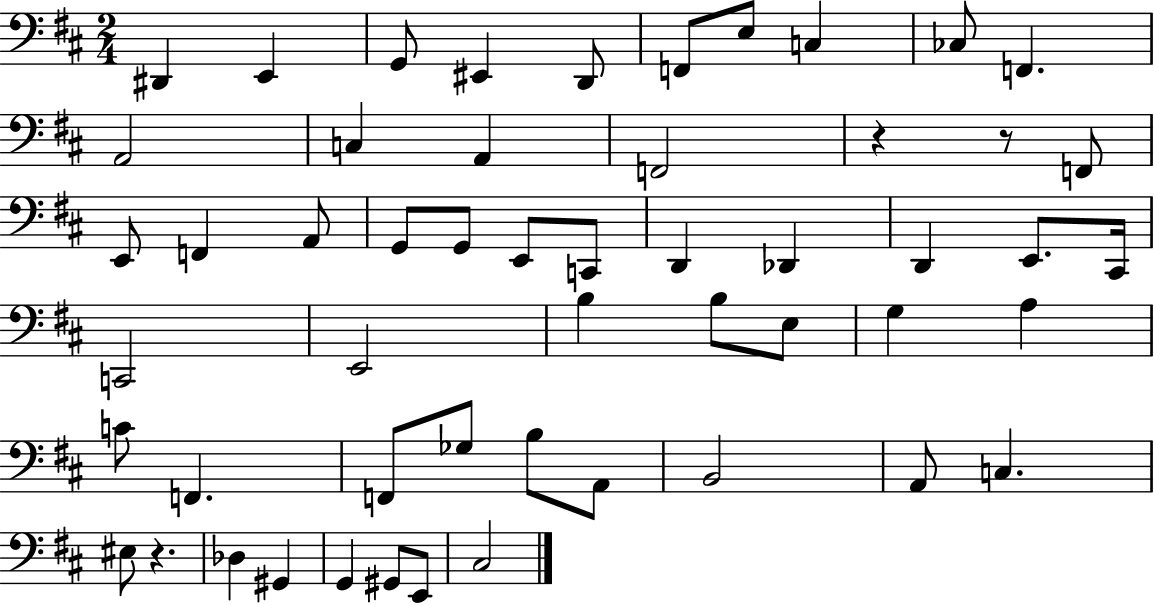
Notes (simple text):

D#2/q E2/q G2/e E#2/q D2/e F2/e E3/e C3/q Cb3/e F2/q. A2/h C3/q A2/q F2/h R/q R/e F2/e E2/e F2/q A2/e G2/e G2/e E2/e C2/e D2/q Db2/q D2/q E2/e. C#2/s C2/h E2/h B3/q B3/e E3/e G3/q A3/q C4/e F2/q. F2/e Gb3/e B3/e A2/e B2/h A2/e C3/q. E#3/e R/q. Db3/q G#2/q G2/q G#2/e E2/e C#3/h